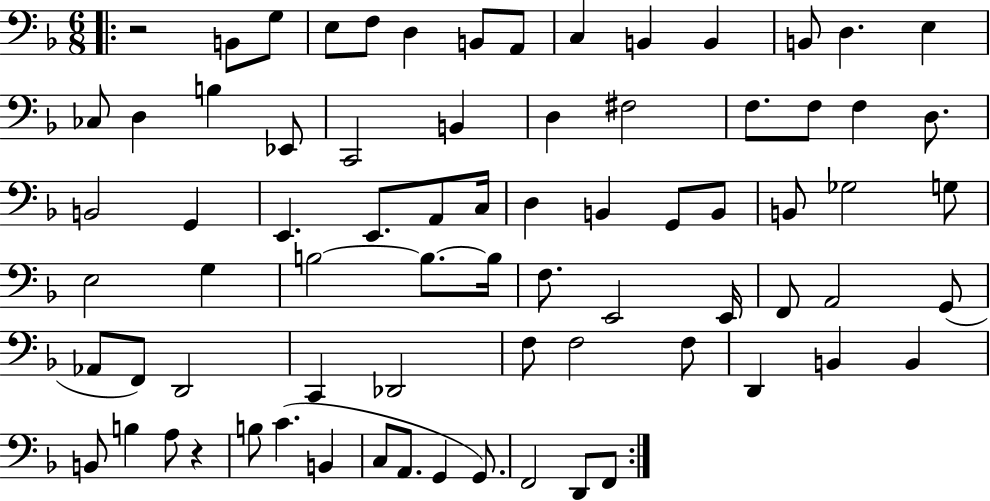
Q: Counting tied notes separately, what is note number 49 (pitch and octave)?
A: G2